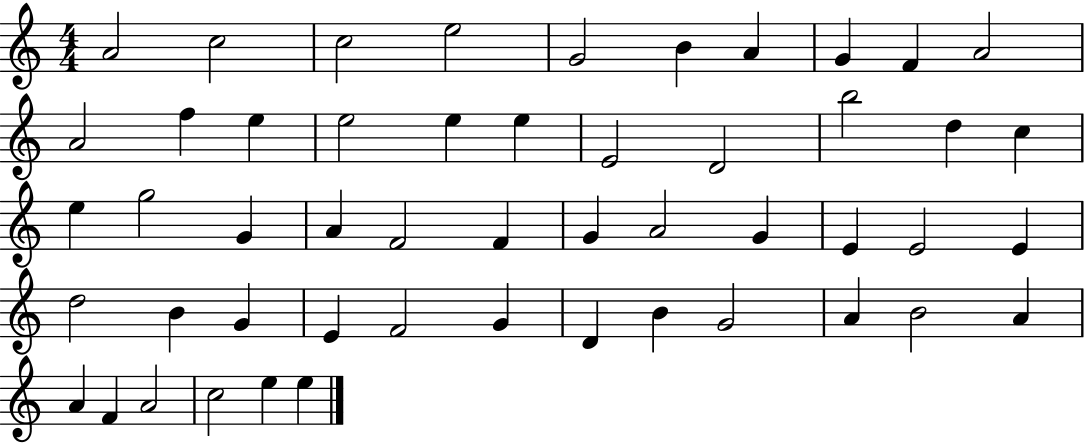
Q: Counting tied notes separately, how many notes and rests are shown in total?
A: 51